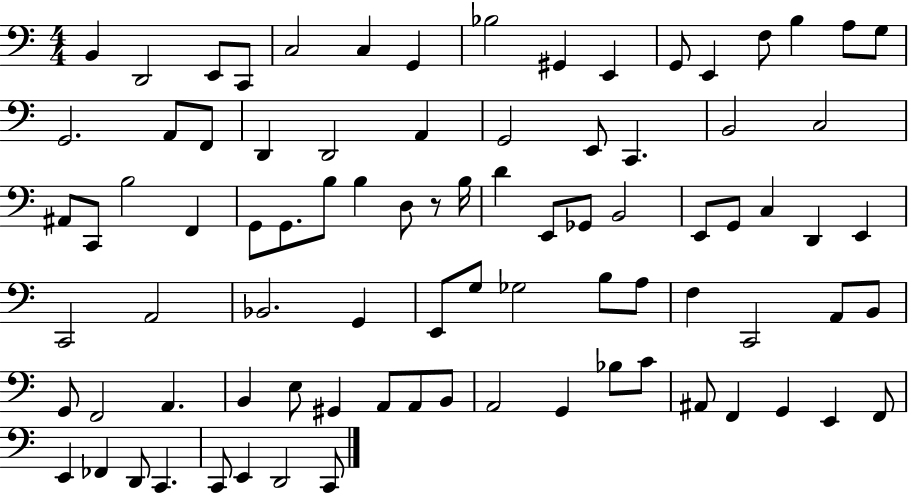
{
  \clef bass
  \numericTimeSignature
  \time 4/4
  \key c \major
  b,4 d,2 e,8 c,8 | c2 c4 g,4 | bes2 gis,4 e,4 | g,8 e,4 f8 b4 a8 g8 | \break g,2. a,8 f,8 | d,4 d,2 a,4 | g,2 e,8 c,4. | b,2 c2 | \break ais,8 c,8 b2 f,4 | g,8 g,8. b8 b4 d8 r8 b16 | d'4 e,8 ges,8 b,2 | e,8 g,8 c4 d,4 e,4 | \break c,2 a,2 | bes,2. g,4 | e,8 g8 ges2 b8 a8 | f4 c,2 a,8 b,8 | \break g,8 f,2 a,4. | b,4 e8 gis,4 a,8 a,8 b,8 | a,2 g,4 bes8 c'8 | ais,8 f,4 g,4 e,4 f,8 | \break e,4 fes,4 d,8 c,4. | c,8 e,4 d,2 c,8 | \bar "|."
}